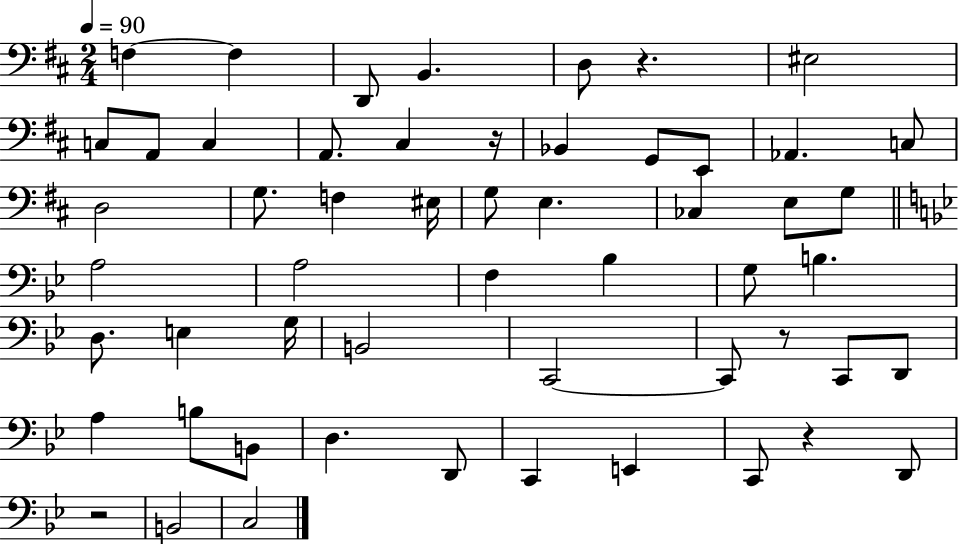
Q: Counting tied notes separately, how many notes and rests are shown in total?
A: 55